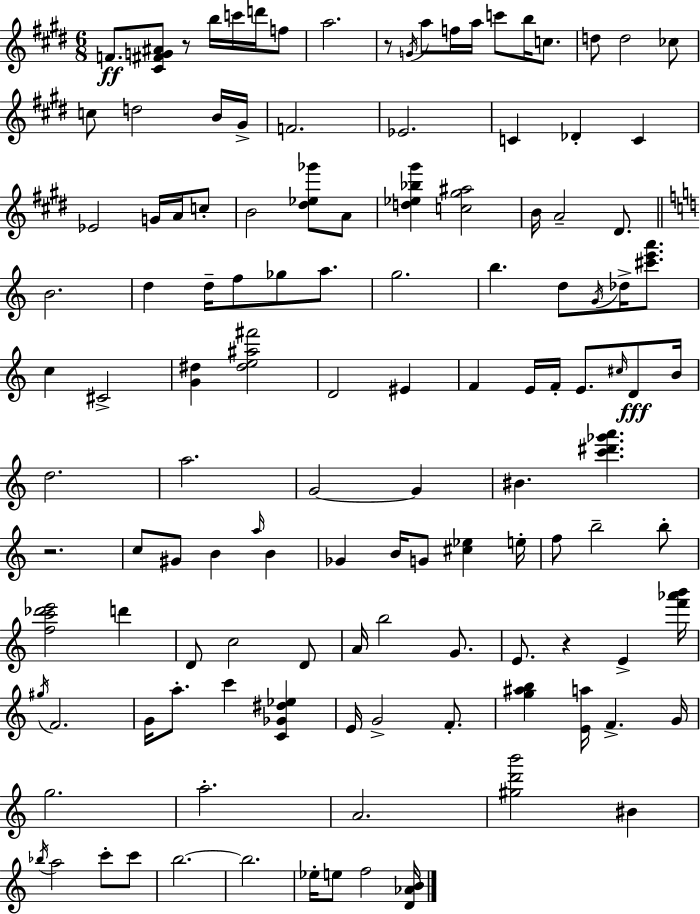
{
  \clef treble
  \numericTimeSignature
  \time 6/8
  \key e \major
  f'8.\ff <cis' fis' g' ais'>8 r8 b''16 c'''16 d'''16 f''8 | a''2. | r8 \acciaccatura { g'16 } a''8 f''16 a''16 c'''8 b''16 c''8. | d''8 d''2 ces''8 | \break c''8 d''2 b'16 gis'16-> | f'2. | ees'2. | c'4 des'4-. c'4 | \break ees'2 g'16 a'16 c''8-. | b'2 <dis'' ees'' ges'''>8 a'8 | <d'' ees'' bes'' gis'''>4 <c'' gis'' ais''>2 | b'16 a'2-- dis'8. | \break \bar "||" \break \key c \major b'2. | d''4 d''16-- f''8 ges''8 a''8. | g''2. | b''4. d''8 \acciaccatura { g'16 } des''16-> <cis''' e''' a'''>8. | \break c''4 cis'2-> | <g' dis''>4 <dis'' e'' ais'' fis'''>2 | d'2 eis'4 | f'4 e'16 f'16-. e'8. \grace { cis''16 }\fff d'8 b'16 | \break d''2. | a''2. | g'2~ g'4 | bis'4. <c''' dis''' ges''' a'''>4. | \break r2. | c''8 gis'8 b'4 \grace { a''16 } b'4 | ges'4 b'16 g'8 <cis'' ees''>4 e''16-. | f''8 b''2-- b''8-. | \break <f'' c''' des''' e'''>2 d'''4 | d'8 c''2 d'8 | a'16 b''2 g'8. | e'8. r4 e'4-> <f''' aes''' b'''>16 | \break \acciaccatura { gis''16 } f'2. | g'16 a''8.-. c'''4 <c' ges' dis'' ees''>4 | e'16 g'2-> f'8.-. | <g'' ais'' b''>4 <e' a''>16 f'4.-> g'16 | \break g''2. | a''2.-. | a'2. | <gis'' d''' b'''>2 bis'4 | \break \acciaccatura { bes''16 } a''2 c'''8-. c'''8 | b''2.~ | b''2. | ees''16-. e''8 f''2 <d' aes' b'>16 | \break \bar "|."
}